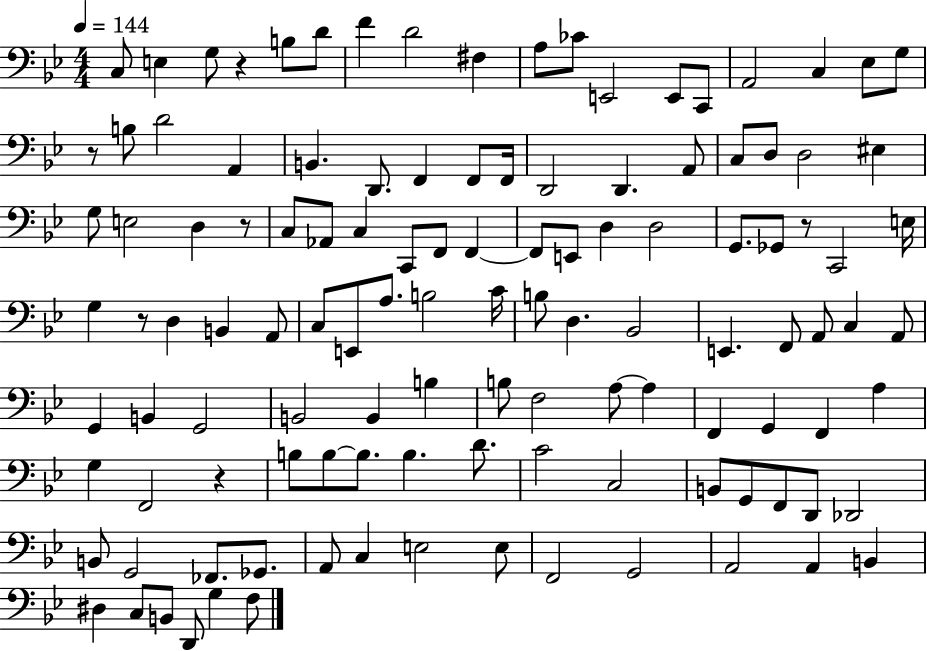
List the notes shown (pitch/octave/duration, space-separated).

C3/e E3/q G3/e R/q B3/e D4/e F4/q D4/h F#3/q A3/e Cb4/e E2/h E2/e C2/e A2/h C3/q Eb3/e G3/e R/e B3/e D4/h A2/q B2/q. D2/e. F2/q F2/e F2/s D2/h D2/q. A2/e C3/e D3/e D3/h E#3/q G3/e E3/h D3/q R/e C3/e Ab2/e C3/q C2/e F2/e F2/q F2/e E2/e D3/q D3/h G2/e. Gb2/e R/e C2/h E3/s G3/q R/e D3/q B2/q A2/e C3/e E2/e A3/e. B3/h C4/s B3/e D3/q. Bb2/h E2/q. F2/e A2/e C3/q A2/e G2/q B2/q G2/h B2/h B2/q B3/q B3/e F3/h A3/e A3/q F2/q G2/q F2/q A3/q G3/q F2/h R/q B3/e B3/e B3/e. B3/q. D4/e. C4/h C3/h B2/e G2/e F2/e D2/e Db2/h B2/e G2/h Fb2/e. Gb2/e. A2/e C3/q E3/h E3/e F2/h G2/h A2/h A2/q B2/q D#3/q C3/e B2/e D2/e G3/q F3/e